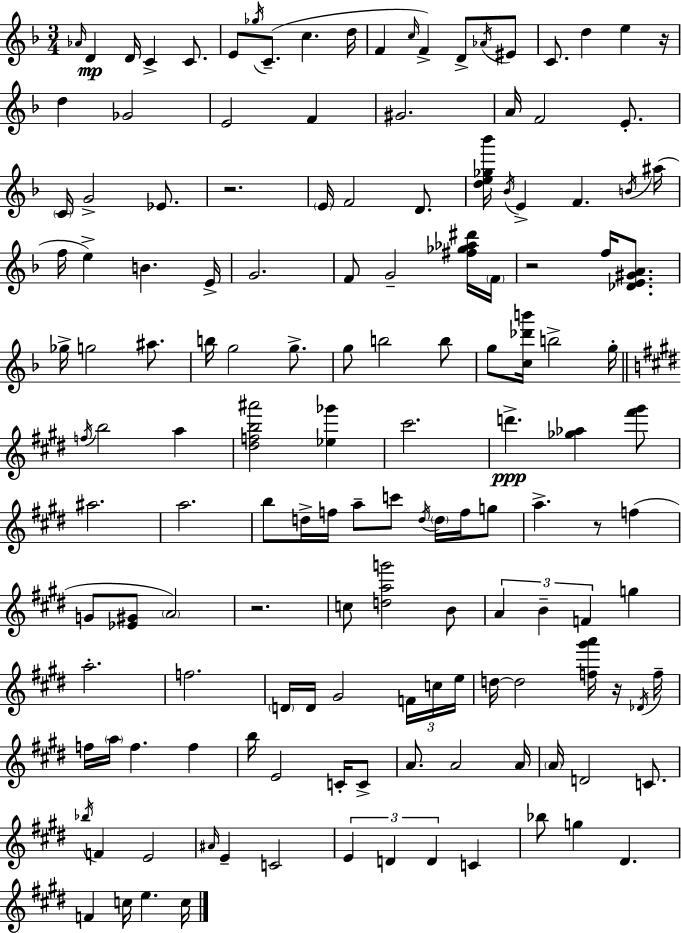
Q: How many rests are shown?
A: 6